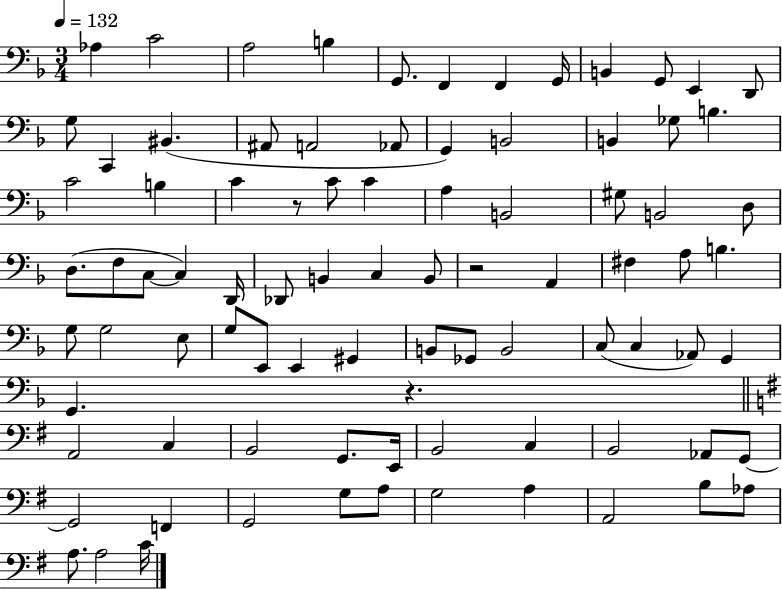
X:1
T:
M:3/4
L:1/8
Q:1/4=132
K:F clef=bass
_A,2 C4 | A,4 =B,2 | G,,3/2 F,,2 F,,2 G,,/2 | =B,,2 G,, E,,2 D,, |
G, C,,2 (^B,,3 | ^A,, =A,,4 _A,, | G,,2) =B,,4 | =B,,2 _G, =B,3 |
C4 =B,2 | C2 z C C2 | A,2 =B,,4 | ^G, =B,,4 D, |
(D,3/2 F, C,- C,2) D,,/2 | _D,, =B,,2 C,2 =B,, | z4 A,,2 | ^F,2 A, =B,3 |
G, G,4 E, | G, E,, E,,2 ^G,,2 | =B,, _G,, =B,,4 | (C, C,2 _A,,) G,,2 |
G,,3 z3 ||
K:G clef=bass
A,,4 C,2 | B,,4 G,,3/2 E,,/2 | B,,4 C,2 | B,,4 _A,, G,,- |
G,,4 =F,,2 | G,,4 G, A, | G,4 A,2 | A,,4 B, _A, |
A,3/2 A,4 C/2 |]